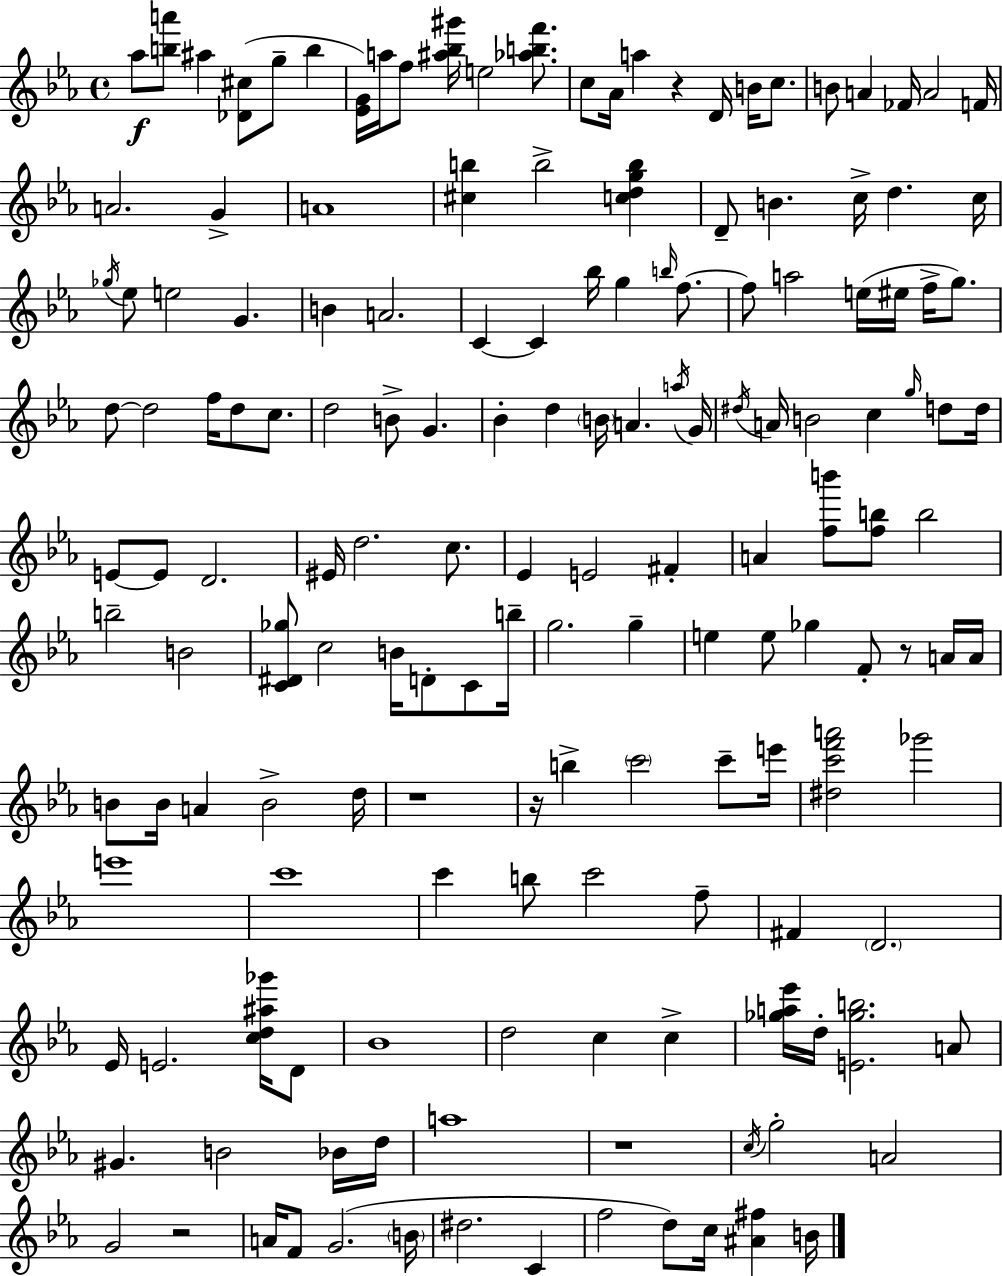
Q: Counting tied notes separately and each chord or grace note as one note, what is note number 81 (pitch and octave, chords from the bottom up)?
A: E4